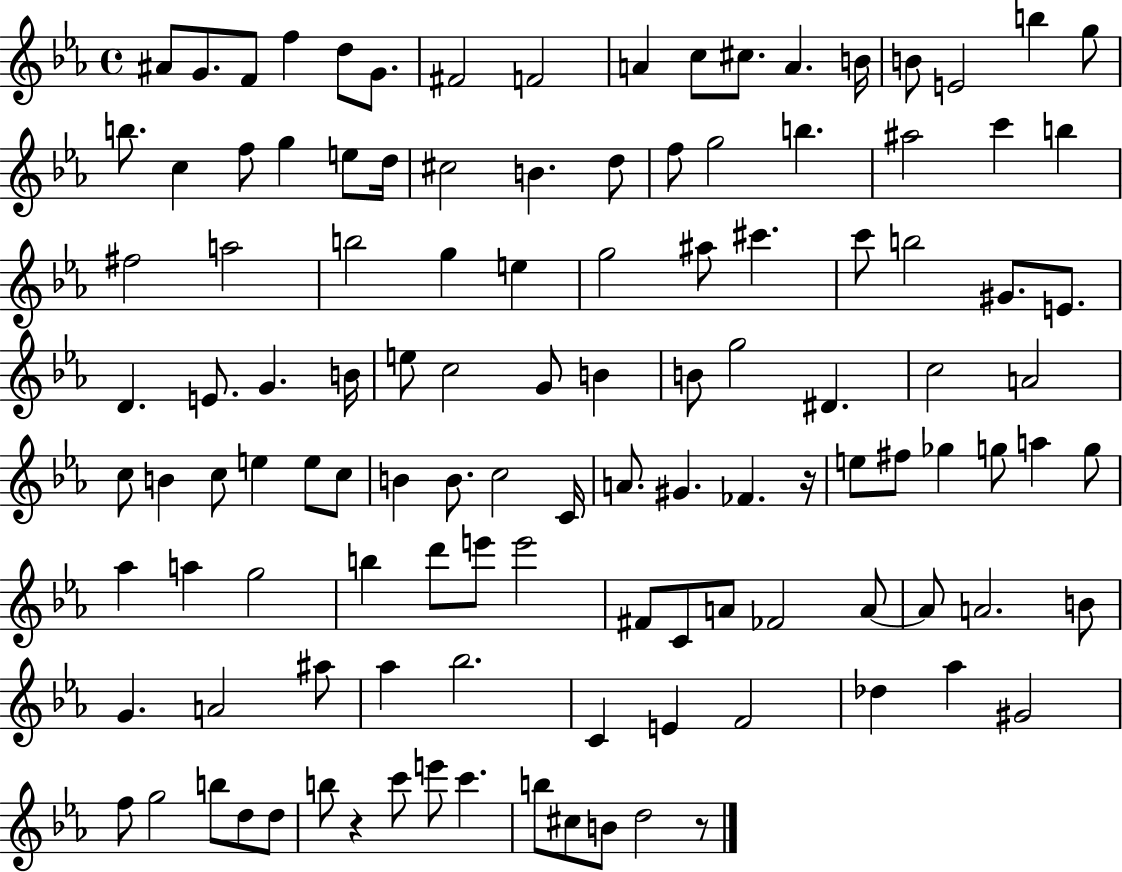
X:1
T:
M:C
L:1/8
K:Eb
^A G3/2 F f2 d G3/2 | ^F4 =F4 | =A2 c ^c3/2 =A3 =B/2 | =B =E4 =b2 g |
=b3/2 c2 f g2 =e d/2 | ^c4 =B3 d | f g4 =b3 | ^a4 c'2 =b2 |
^f4 =a4 | =b4 g2 =e2 | g4 ^a ^c'3 | c' =b4 ^G3/2 =E3/2 |
D3 =E3/2 G3 =B/2 | =e c4 G =B2 | =B g4 ^D3 | c4 =A4 |
c =B2 c =e2 =e c | =B2 =B3/2 c4 C/2 | =A3/2 ^G3 _F3 z/2 | =e ^f _g2 =g =a2 =g |
a2 =a2 g4 | =b2 d' =e' =e'4 | ^F C =A _F4 =A- | =A =A6 =B |
G3 =A4 ^a | a2 b6 | C2 =E2 F4 | _d2 a2 ^G4 |
f g4 =b d d | =b z2 c' =e' c'3 | =b ^c =B d4 z |]